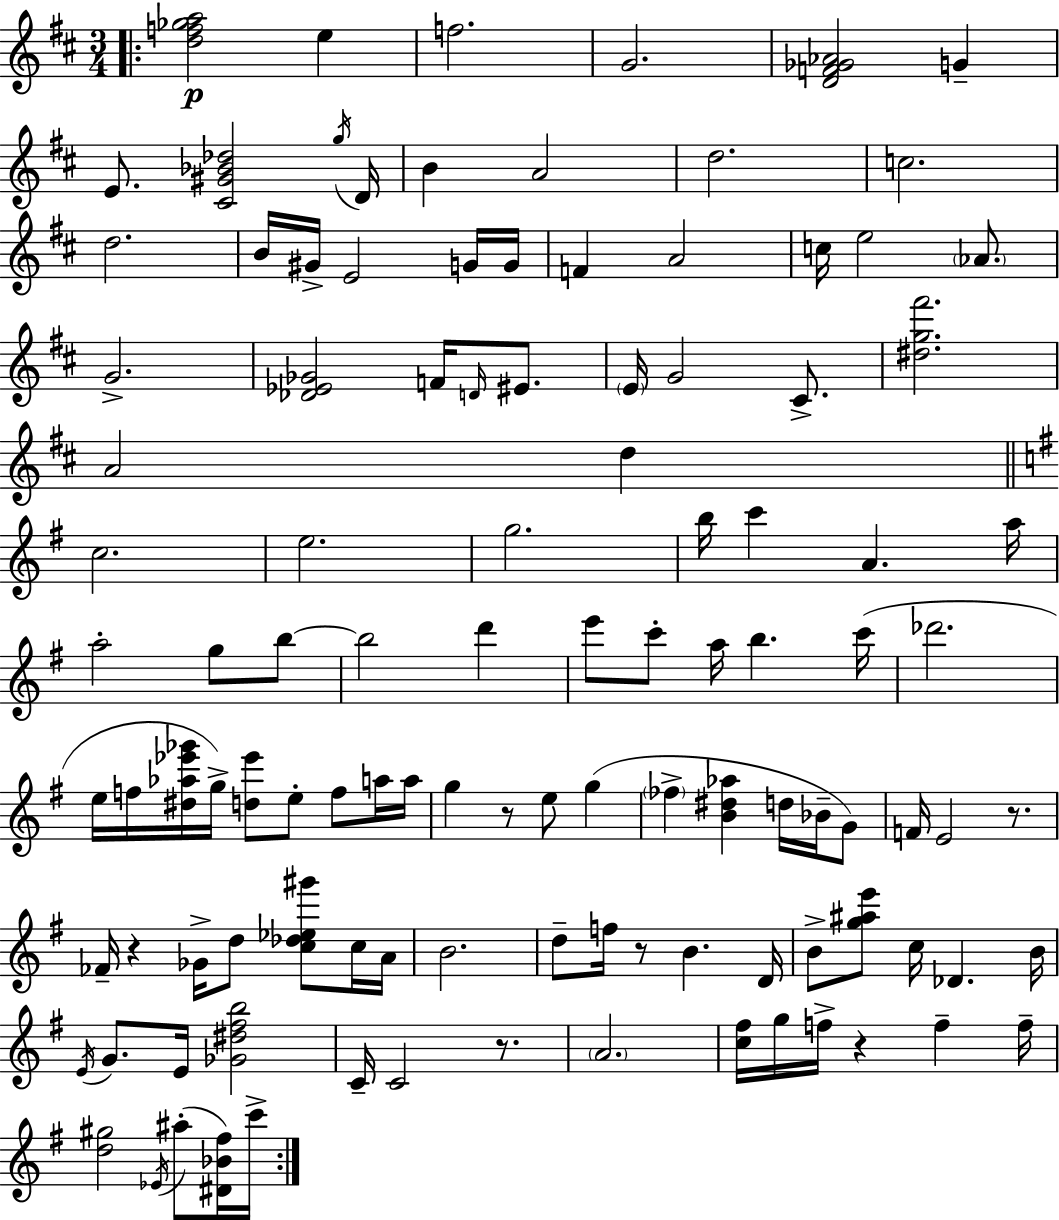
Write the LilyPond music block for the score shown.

{
  \clef treble
  \numericTimeSignature
  \time 3/4
  \key d \major
  \repeat volta 2 { \bar ".|:" <d'' f'' ges'' a''>2\p e''4 | f''2. | g'2. | <d' f' ges' aes'>2 g'4-- | \break e'8. <cis' gis' bes' des''>2 \acciaccatura { g''16 } d'16 | b'4 a'2 | d''2. | c''2. | \break d''2. | b'16 gis'16-> e'2 g'16 g'16 | f'4 a'2 | c''16 e''2 \parenthesize aes'8. | \break g'2.-> | <des' ees' ges'>2 f'16 \grace { d'16 } eis'8. | \parenthesize e'16 g'2 cis'8.-> | <dis'' g'' fis'''>2. | \break a'2 d''4 | \bar "||" \break \key g \major c''2. | e''2. | g''2. | b''16 c'''4 a'4. a''16 | \break a''2-. g''8 b''8~ | b''2 d'''4 | e'''8 c'''8-. a''16 b''4. c'''16( | des'''2. | \break e''16 f''16 <dis'' aes'' ees''' ges'''>16 g''16->) <d'' ees'''>8 e''8-. f''8 a''16 a''16 | g''4 r8 e''8 g''4( | \parenthesize fes''4-> <b' dis'' aes''>4 d''16 bes'16-- g'8) | f'16 e'2 r8. | \break fes'16-- r4 ges'16-> d''8 <c'' des'' ees'' gis'''>8 c''16 a'16 | b'2. | d''8-- f''16 r8 b'4. d'16 | b'8-> <g'' ais'' e'''>8 c''16 des'4. b'16 | \break \acciaccatura { e'16 } g'8. e'16 <ges' dis'' fis'' b''>2 | c'16-- c'2 r8. | \parenthesize a'2. | <c'' fis''>16 g''16 f''16-> r4 f''4-- f''16-- | \break <d'' gis''>2 \acciaccatura { ees'16 }( ais''8-. <dis' bes' fis''>16) c'''16-> | }
}